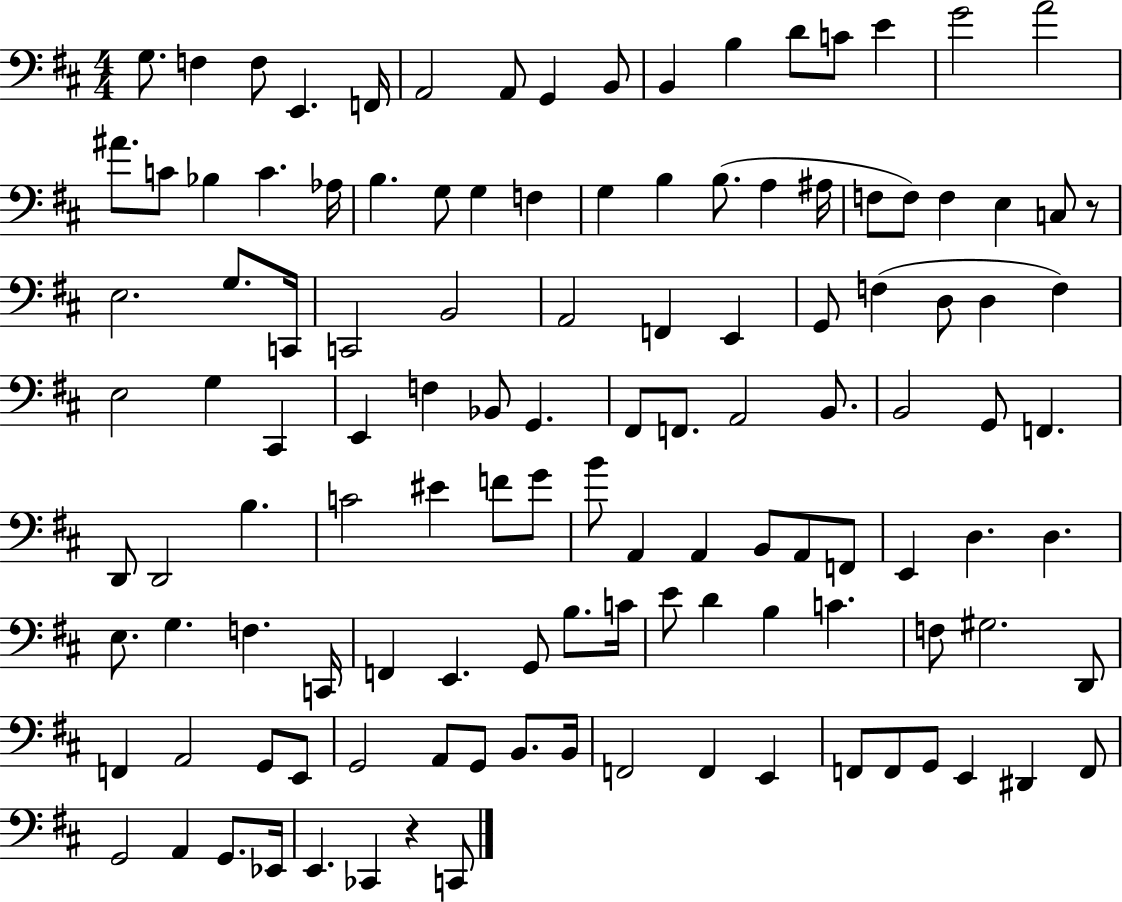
X:1
T:
M:4/4
L:1/8
K:D clef=bass
G,3/2 =F,2 =F, E,,3 =F,,/2 | A,,4 A,, G,,2 B,, | B,,2 B,2 D =C E2 | G4 A4 |
^A3/2 =C _B,2 =C3 _A,/2 | B,3 G, G,2 =F,2 | G,2 B,2 (B,3/2 A,2 ^A,/2 | =F, =F,) =F,2 E,2 =C, z |
E,6 G,3/2 =C,,/2 | =C,,4 B,,4 | A,,4 =F,,2 E,,2 | G,, (=F,2 D, D,2 =F,2) |
E,4 G,2 C,,2 | E,,2 =F,2 _B,, G,,3 | F,, =F,,3/2 A,,4 B,,3/2 | B,,4 G,, =F,,3 |
D,, D,,4 B,3 | =C4 ^E2 =F G | B A,,2 A,,2 B,, A,, =F,, | E,,2 D,3 D,3 |
E,3/2 G,3 =F,3 =C,,/2 | =F,,2 E,,3 G,, B,3/2 =C/2 | E D2 B,2 =C3 | =F, ^G,6 D,, |
=F,,2 A,,4 G,, E,, | G,,4 A,, G,, B,,3/2 B,,/2 | =F,,4 =F,,2 E,,2 | =F,, =F,, G,, E,,2 ^D,,2 =F,, |
G,,4 A,,2 G,,3/2 _E,,/2 | E,,3 _C,,2 z2 =C,, |]